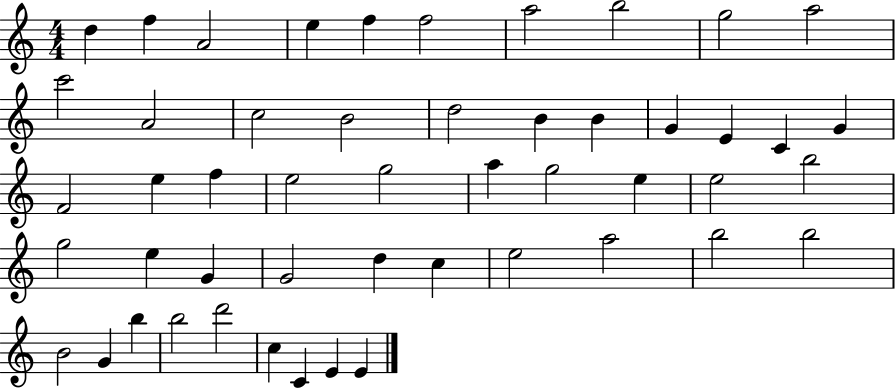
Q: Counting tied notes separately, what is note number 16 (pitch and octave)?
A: B4